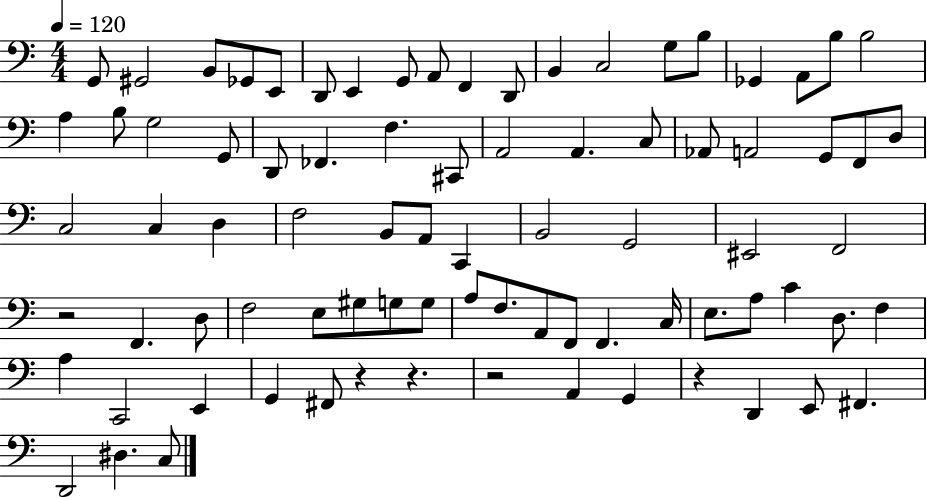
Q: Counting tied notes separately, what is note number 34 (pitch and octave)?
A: F2